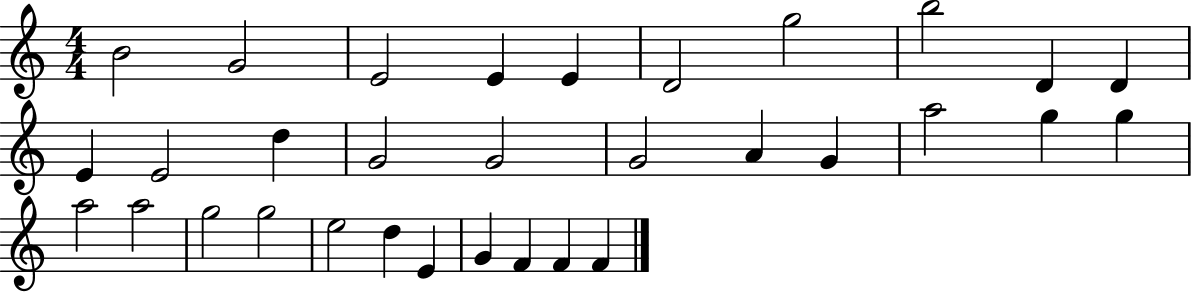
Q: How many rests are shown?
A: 0